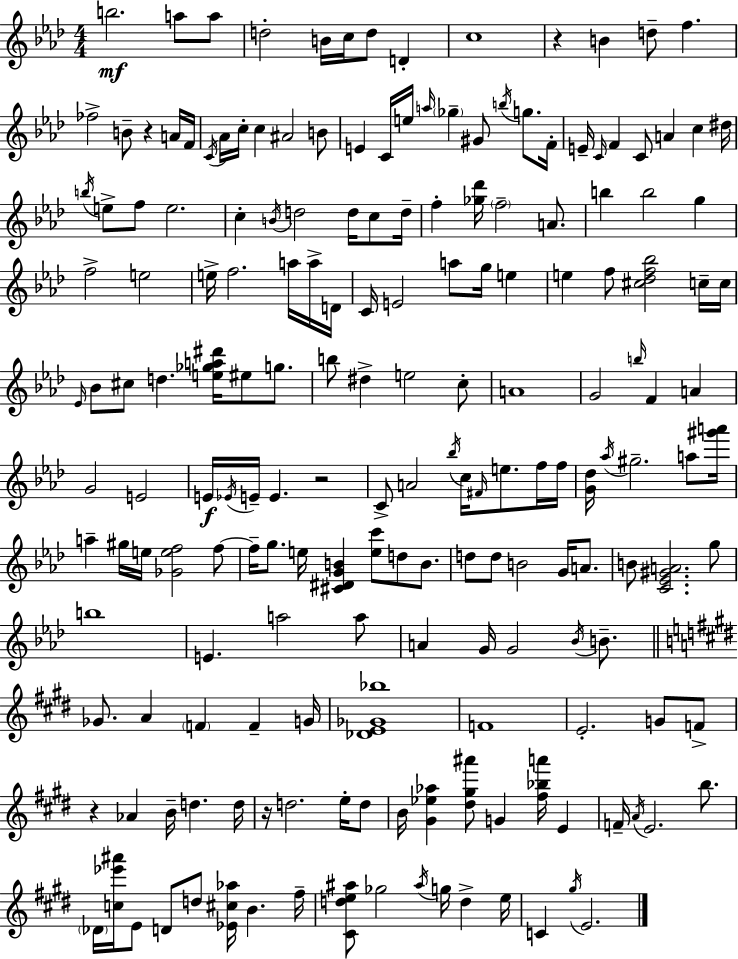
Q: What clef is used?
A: treble